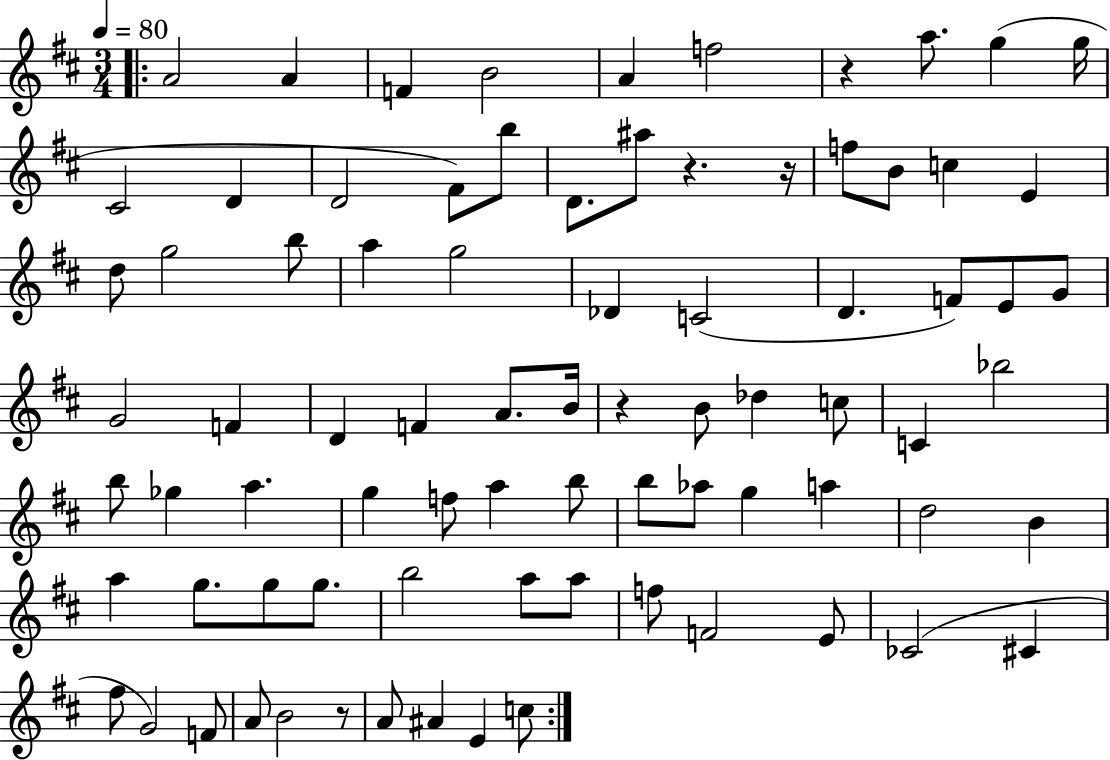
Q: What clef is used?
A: treble